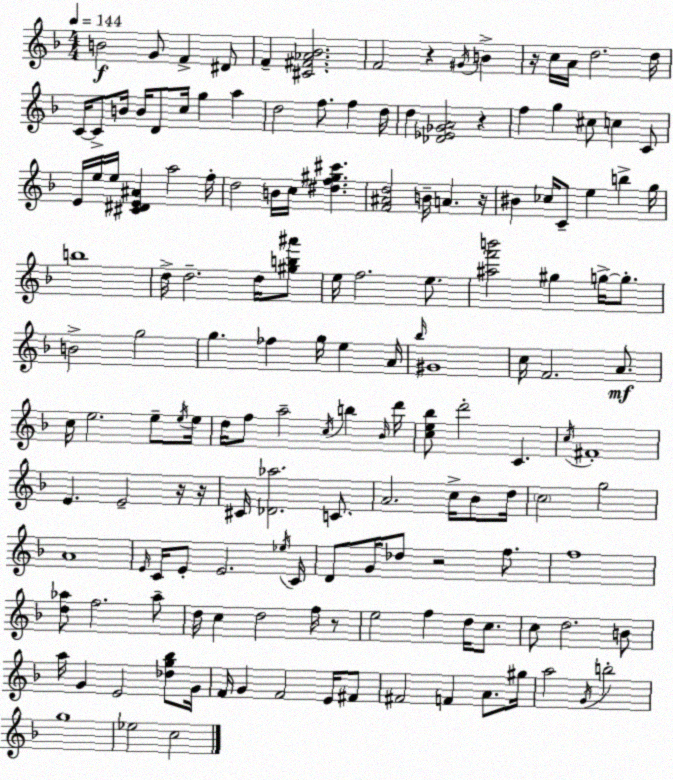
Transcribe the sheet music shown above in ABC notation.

X:1
T:
M:4/4
L:1/8
Q:1/4=144
K:F
!f!=B4 G !accent!F2 ^D | !tenuto!F2 [^C^F_AB]6 | F4 z2 {/^G/2} !accent!=B2 | z/2 c/2 A/2 d6 d/2 |
C/2- !accent!C =B/2 =B/2 D c/2 g2 a2 | d4 f3/2 f2 d/2 | d2 [_D_E_GA]4 z2 | f2 g2 ^c =c2 =C |
E/2 e/2 e/2 [^C^DE^A]2 =a4 .f/2 | d4 =B/2 c/2 [^df^g^c']3 | [F^Ad]4 !tenuto!=B/2 =A3 z/2 | ^B2 _c/2 !tenuto!=C e2 !accent!=b2 g/2 |
=b8 | !accent!d/2 !tenuto!d6 d/2 [^g=b^a'] | e/2 f6 e3/2 | [^af'=b']4 ^g2 !accent!=g/2- .=g3/2 |
!accent!=B4 g4 | g3 _f2 g/2 e2 A/2 | {b/2} ^G8 | c/2 F6 !mf!A3/2 |
c/2 e6 !tenuto!e {/e/2} e/2 | d/2 f !tenuto!a4 {/c/2} =b2 {_B/2} d'/2 | [ceb] .d'4 C3 | {/c/2} .^F8 |
E3 !tenuto!E4 z/2 z/2 | ^C/2 [_D_a]6 =C3/2 | A6 !accent!c/2 B d/2 | c4 g4 |
A8 | {E/2} C/2 .E E6 {/_e/2} C/2 | D G/2 _d z4 f3/2 | f8 |
[d_a] f6 !tenuto!_a | d/2 c2 d4 f/2 z | e4 f2 d/2 c3/2 | c d6 =B |
a/2 G2 E4 [_dgb] G/2 | F/2 G2 F4 E/2 ^F | ^F4 =F2 A3/2 ^g/2 | a4 {/G/2} .=b4 |
g8 | _e4 c4 |]